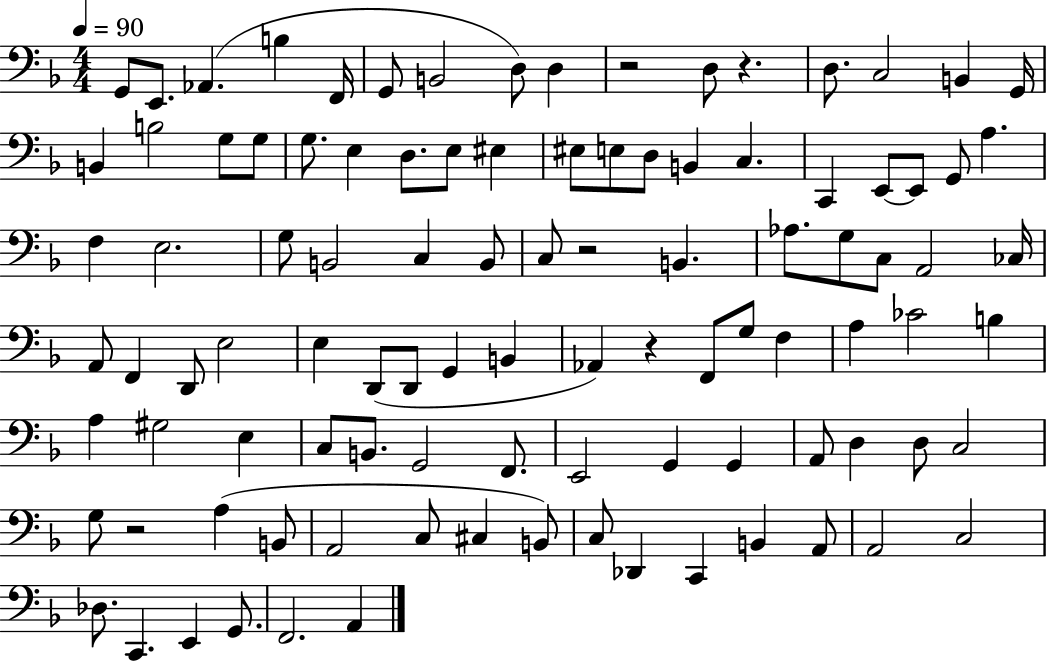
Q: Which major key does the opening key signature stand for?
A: F major